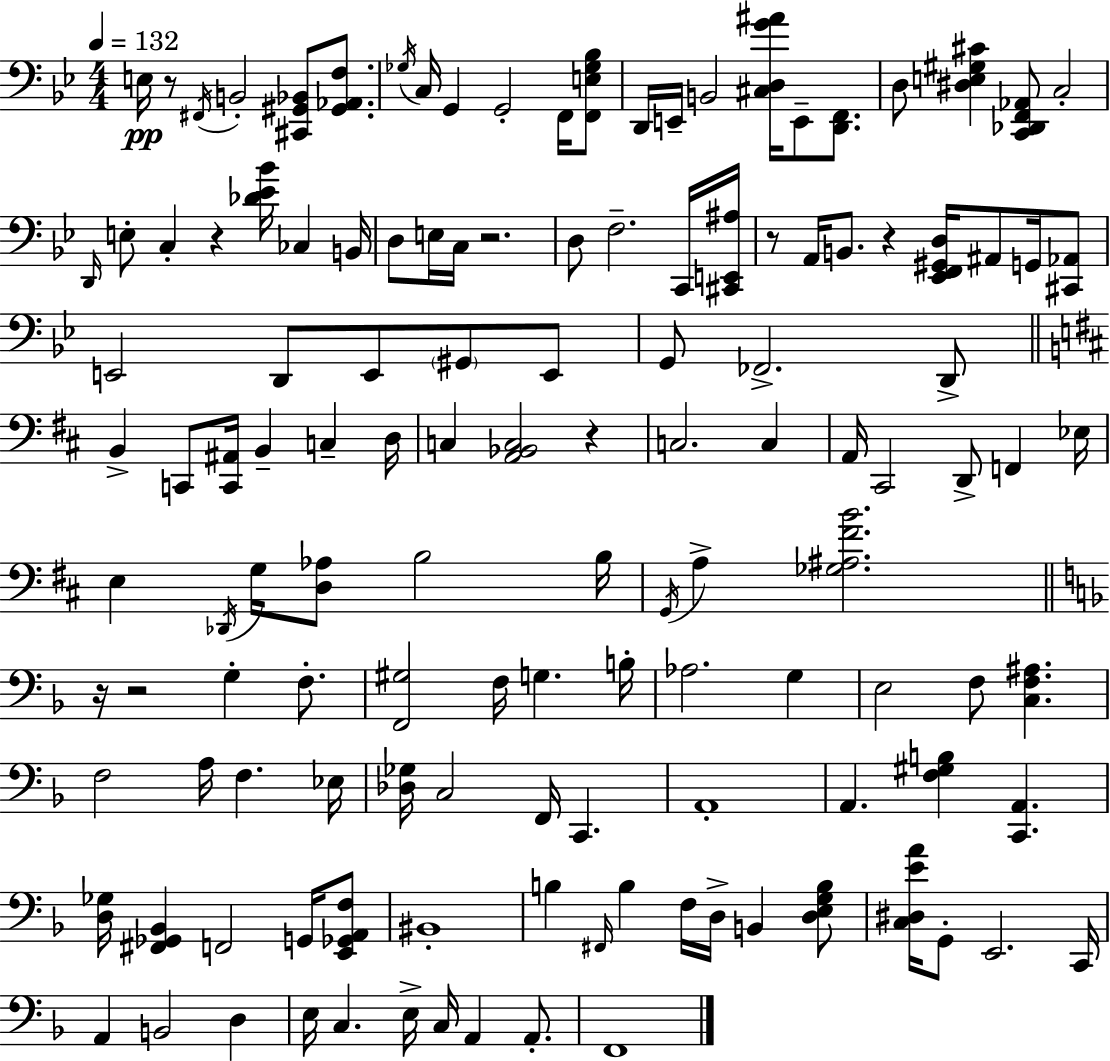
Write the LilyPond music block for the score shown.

{
  \clef bass
  \numericTimeSignature
  \time 4/4
  \key bes \major
  \tempo 4 = 132
  e16\pp r8 \acciaccatura { fis,16 } b,2-. <cis, gis, bes,>8 <gis, aes, f>8. | \acciaccatura { ges16 } c16 g,4 g,2-. f,16 <f, e ges bes>8 | d,16 e,16-- b,2 <cis d g' ais'>16 e,8-- <d, f,>8. | d8 <dis e gis cis'>4 <c, des, f, aes,>8 c2-. | \break \grace { d,16 } e8-. c4-. r4 <des' ees' bes'>16 ces4 b,16 | d8 e16 c16 r2. | d8 f2.-- c,16 <cis, e, ais>16 | r8 a,16 b,8. r4 <ees, f, gis, d>16 ais,8 g,16 <cis, aes,>8 | \break e,2 d,8 e,8 \parenthesize gis,8 e,8 | g,8 fes,2.-> d,8-> | \bar "||" \break \key b \minor b,4-> c,8 <c, ais,>16 b,4-- c4-- d16 | c4 <a, bes, c>2 r4 | c2. c4 | a,16 cis,2 d,8-> f,4 ees16 | \break e4 \acciaccatura { des,16 } g16 <d aes>8 b2 b16 | \acciaccatura { g,16 } a4-> <ges ais fis' b'>2. | \bar "||" \break \key d \minor r16 r2 g4-. f8.-. | <f, gis>2 f16 g4. b16-. | aes2. g4 | e2 f8 <c f ais>4. | \break f2 a16 f4. ees16 | <des ges>16 c2 f,16 c,4. | a,1-. | a,4. <f gis b>4 <c, a,>4. | \break <d ges>16 <fis, ges, bes,>4 f,2 g,16 <e, ges, a, f>8 | bis,1-. | b4 \grace { fis,16 } b4 f16 d16-> b,4 <d e g b>8 | <c dis e' a'>16 g,8-. e,2. c,16 | \break a,4 b,2 d4 | e16 c4. e16-> c16 a,4 a,8.-. | f,1 | \bar "|."
}